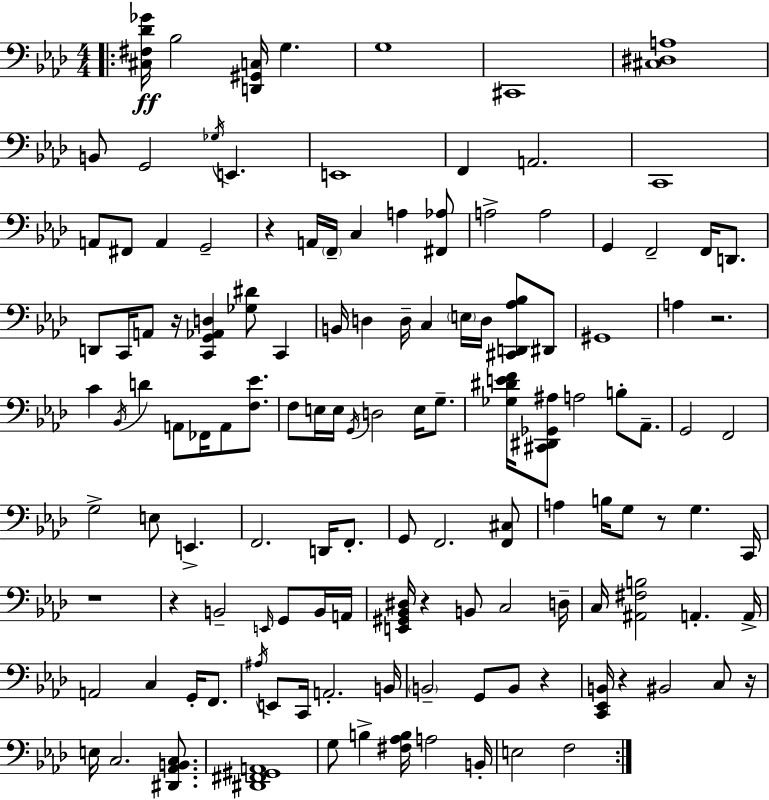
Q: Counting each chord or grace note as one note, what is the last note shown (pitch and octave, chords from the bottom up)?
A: F3